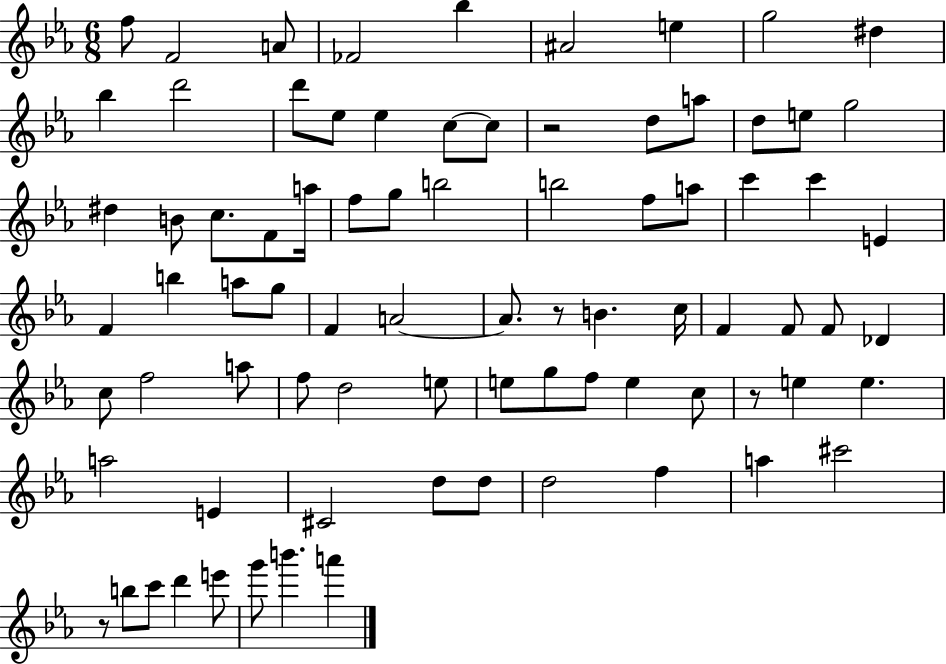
F5/e F4/h A4/e Fb4/h Bb5/q A#4/h E5/q G5/h D#5/q Bb5/q D6/h D6/e Eb5/e Eb5/q C5/e C5/e R/h D5/e A5/e D5/e E5/e G5/h D#5/q B4/e C5/e. F4/e A5/s F5/e G5/e B5/h B5/h F5/e A5/e C6/q C6/q E4/q F4/q B5/q A5/e G5/e F4/q A4/h A4/e. R/e B4/q. C5/s F4/q F4/e F4/e Db4/q C5/e F5/h A5/e F5/e D5/h E5/e E5/e G5/e F5/e E5/q C5/e R/e E5/q E5/q. A5/h E4/q C#4/h D5/e D5/e D5/h F5/q A5/q C#6/h R/e B5/e C6/e D6/q E6/e G6/e B6/q. A6/q